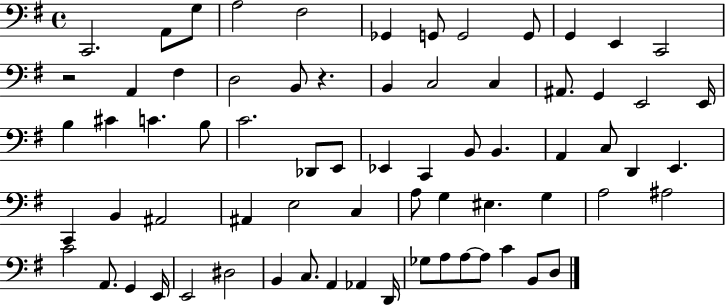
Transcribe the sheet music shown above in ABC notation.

X:1
T:
M:C
L:1/8
K:G clef=bass
C,,6 A,, G, | A,4 F,4 | _G,,2 =G,, =G,,4 =G,, | G,,2 E,,2 C,,4 |
z4 A,,2 F,2 | D,4 B,, z3 | B,,2 C,4 C,2 | ^A,,3/2 G,,2 E,,4 E,,/2 |
B,2 ^C2 =C3 B, | C6 _D,, E,, | _E,,2 C,,2 B,, B,,3 | A,,2 C, D,,2 E,,3 |
C,,2 B,,2 ^A,,4 | ^A,,2 E,4 C,2 | A, G,2 ^E,3 G,2 | A,4 ^A,4 |
C4 A,,3/2 G,,2 E,,/2 | E,,4 ^D,4 | B,,2 C,3/2 A,,2 _A,,2 D,,/2 | _G, A, A,- A, C2 B,, D, |]